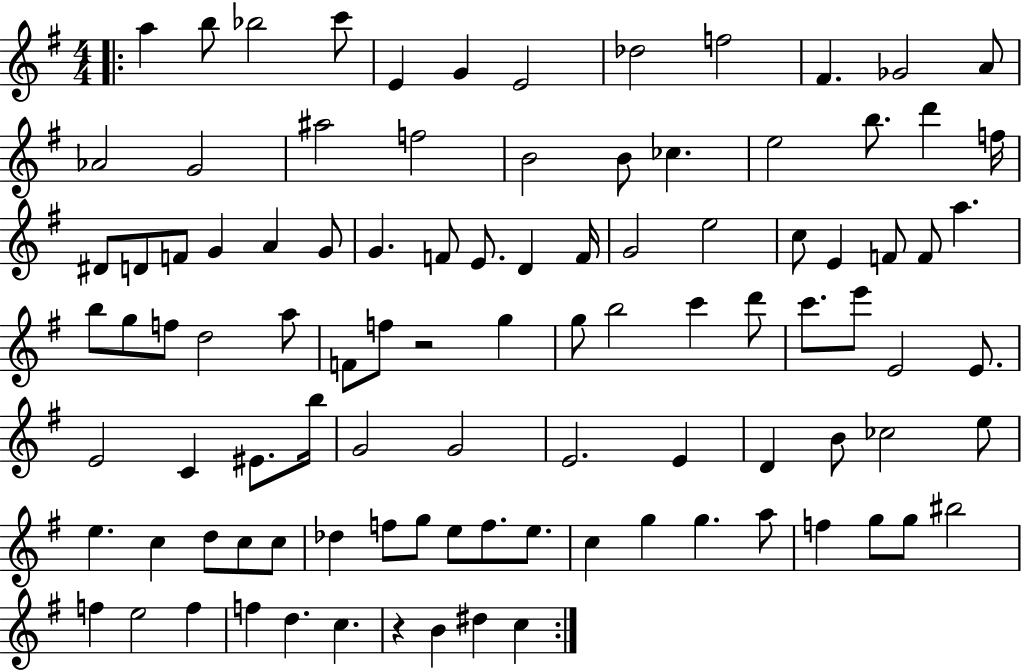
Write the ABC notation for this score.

X:1
T:
M:4/4
L:1/8
K:G
|: a2 b _b4 c' | E2 G2 E4 | _d4 =f4 | F3 _G4 A |
_A4 G4 | ^a4 =f4 | B4 B _c3 | e4 b3/2 d'2 =f/2 |
^D =D =F G2 A2 G | G3 =F E3/2 D2 =F/2 | G4 e4 | c E2 =F =F a3 |
b g =f d4 a | =F =f z4 g2 | g b4 c'2 d' | c'3/2 e' E4 E3/2 |
E4 C2 ^E3/2 b/2 | G4 G4 | E6 E2 | D2 B _c4 e |
e3 c2 d c c | _d2 =f g e =f3/2 e3/2 | c2 g2 g3 a | =f2 g g ^b4 |
=f2 e4 =f2 | =f2 d3 c3 | z2 B2 ^d2 c2 :|